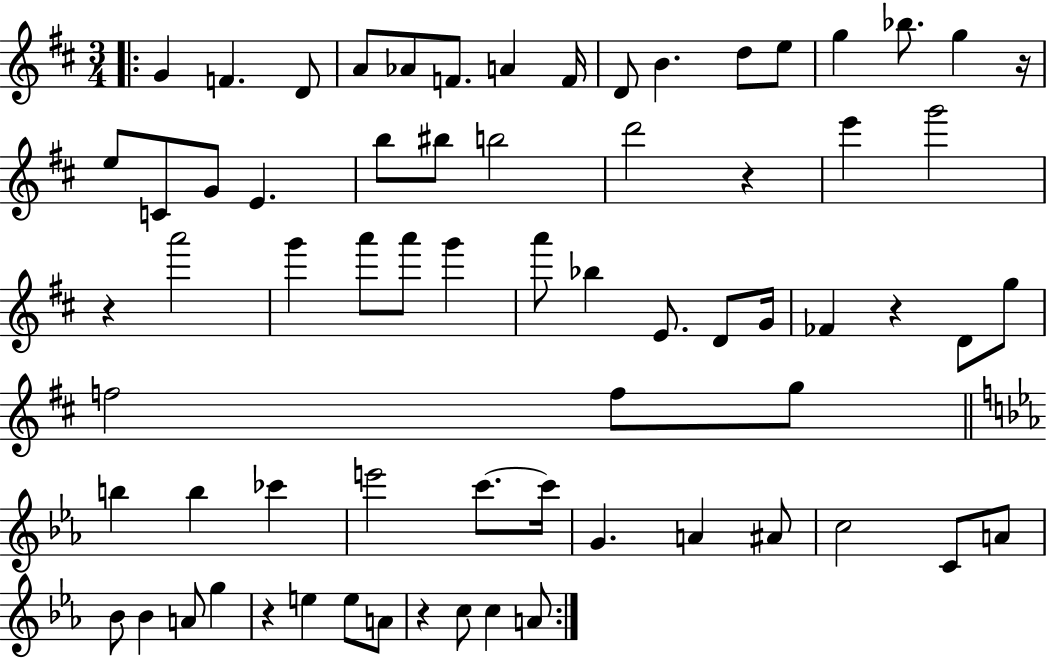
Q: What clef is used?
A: treble